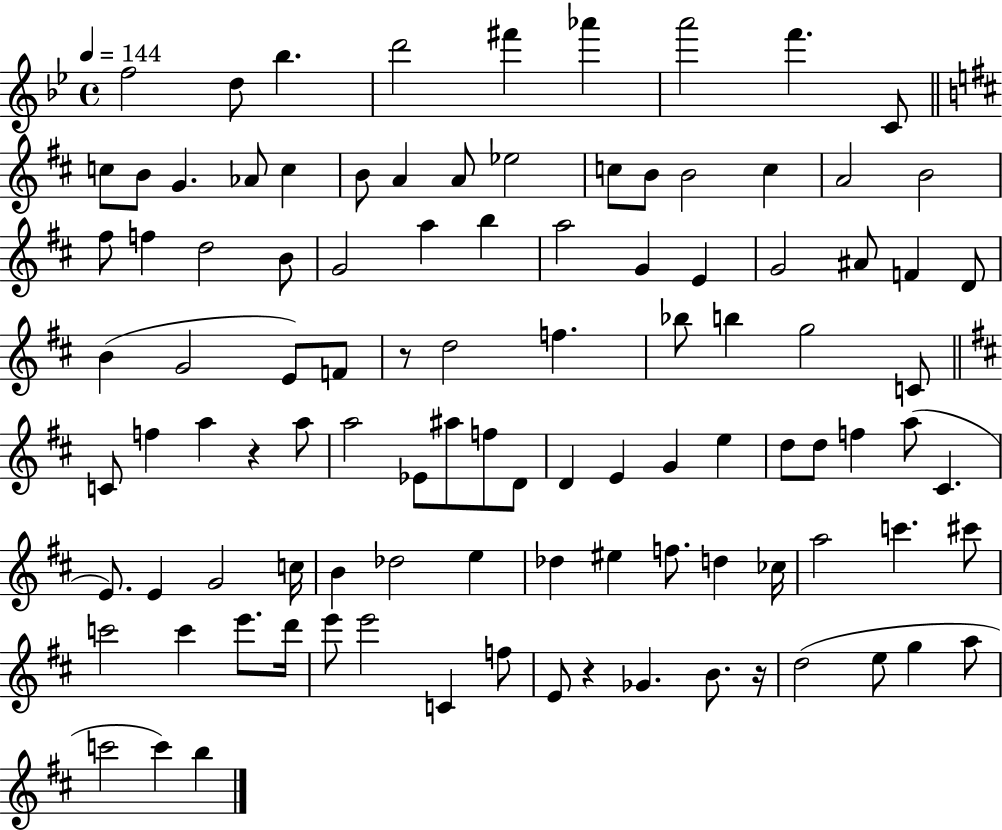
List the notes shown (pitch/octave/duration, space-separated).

F5/h D5/e Bb5/q. D6/h F#6/q Ab6/q A6/h F6/q. C4/e C5/e B4/e G4/q. Ab4/e C5/q B4/e A4/q A4/e Eb5/h C5/e B4/e B4/h C5/q A4/h B4/h F#5/e F5/q D5/h B4/e G4/h A5/q B5/q A5/h G4/q E4/q G4/h A#4/e F4/q D4/e B4/q G4/h E4/e F4/e R/e D5/h F5/q. Bb5/e B5/q G5/h C4/e C4/e F5/q A5/q R/q A5/e A5/h Eb4/e A#5/e F5/e D4/e D4/q E4/q G4/q E5/q D5/e D5/e F5/q A5/e C#4/q. E4/e. E4/q G4/h C5/s B4/q Db5/h E5/q Db5/q E#5/q F5/e. D5/q Cb5/s A5/h C6/q. C#6/e C6/h C6/q E6/e. D6/s E6/e E6/h C4/q F5/e E4/e R/q Gb4/q. B4/e. R/s D5/h E5/e G5/q A5/e C6/h C6/q B5/q